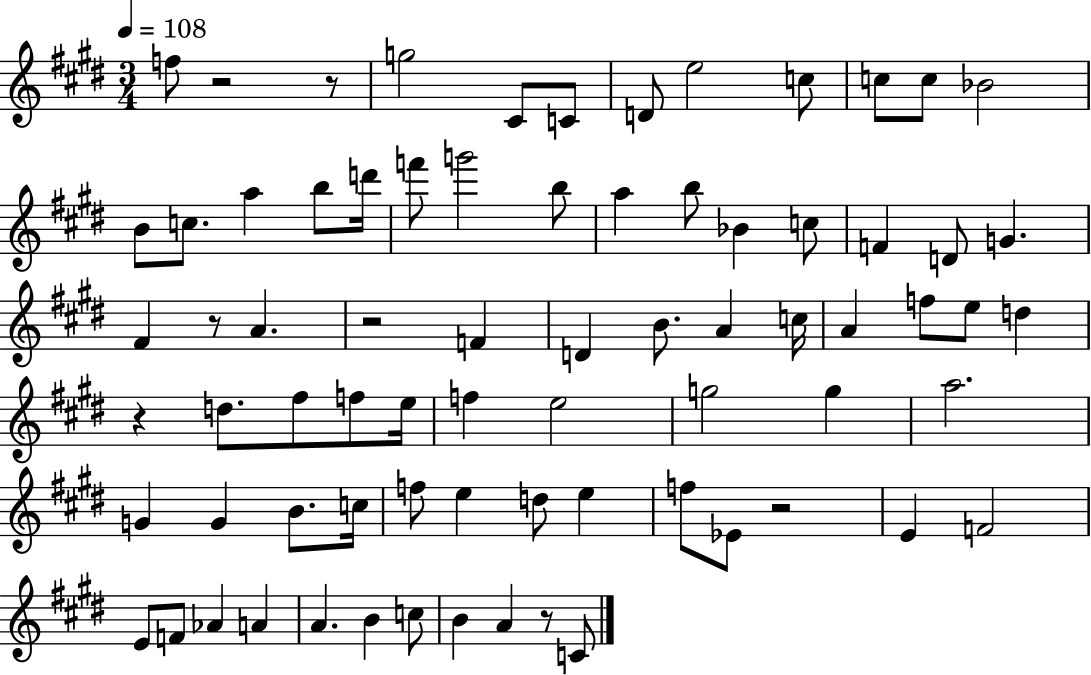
{
  \clef treble
  \numericTimeSignature
  \time 3/4
  \key e \major
  \tempo 4 = 108
  f''8 r2 r8 | g''2 cis'8 c'8 | d'8 e''2 c''8 | c''8 c''8 bes'2 | \break b'8 c''8. a''4 b''8 d'''16 | f'''8 g'''2 b''8 | a''4 b''8 bes'4 c''8 | f'4 d'8 g'4. | \break fis'4 r8 a'4. | r2 f'4 | d'4 b'8. a'4 c''16 | a'4 f''8 e''8 d''4 | \break r4 d''8. fis''8 f''8 e''16 | f''4 e''2 | g''2 g''4 | a''2. | \break g'4 g'4 b'8. c''16 | f''8 e''4 d''8 e''4 | f''8 ees'8 r2 | e'4 f'2 | \break e'8 f'8 aes'4 a'4 | a'4. b'4 c''8 | b'4 a'4 r8 c'8 | \bar "|."
}